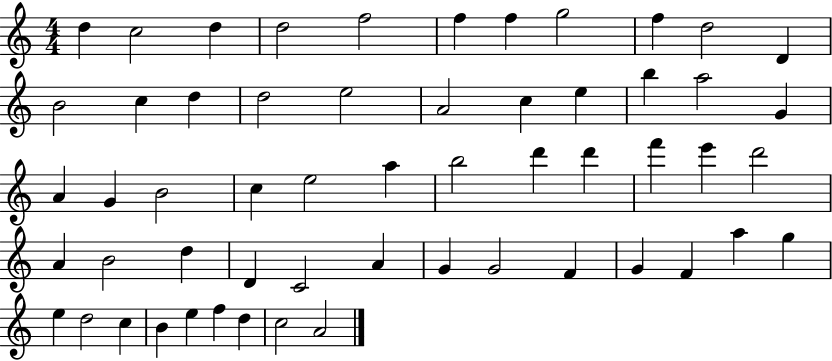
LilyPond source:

{
  \clef treble
  \numericTimeSignature
  \time 4/4
  \key c \major
  d''4 c''2 d''4 | d''2 f''2 | f''4 f''4 g''2 | f''4 d''2 d'4 | \break b'2 c''4 d''4 | d''2 e''2 | a'2 c''4 e''4 | b''4 a''2 g'4 | \break a'4 g'4 b'2 | c''4 e''2 a''4 | b''2 d'''4 d'''4 | f'''4 e'''4 d'''2 | \break a'4 b'2 d''4 | d'4 c'2 a'4 | g'4 g'2 f'4 | g'4 f'4 a''4 g''4 | \break e''4 d''2 c''4 | b'4 e''4 f''4 d''4 | c''2 a'2 | \bar "|."
}